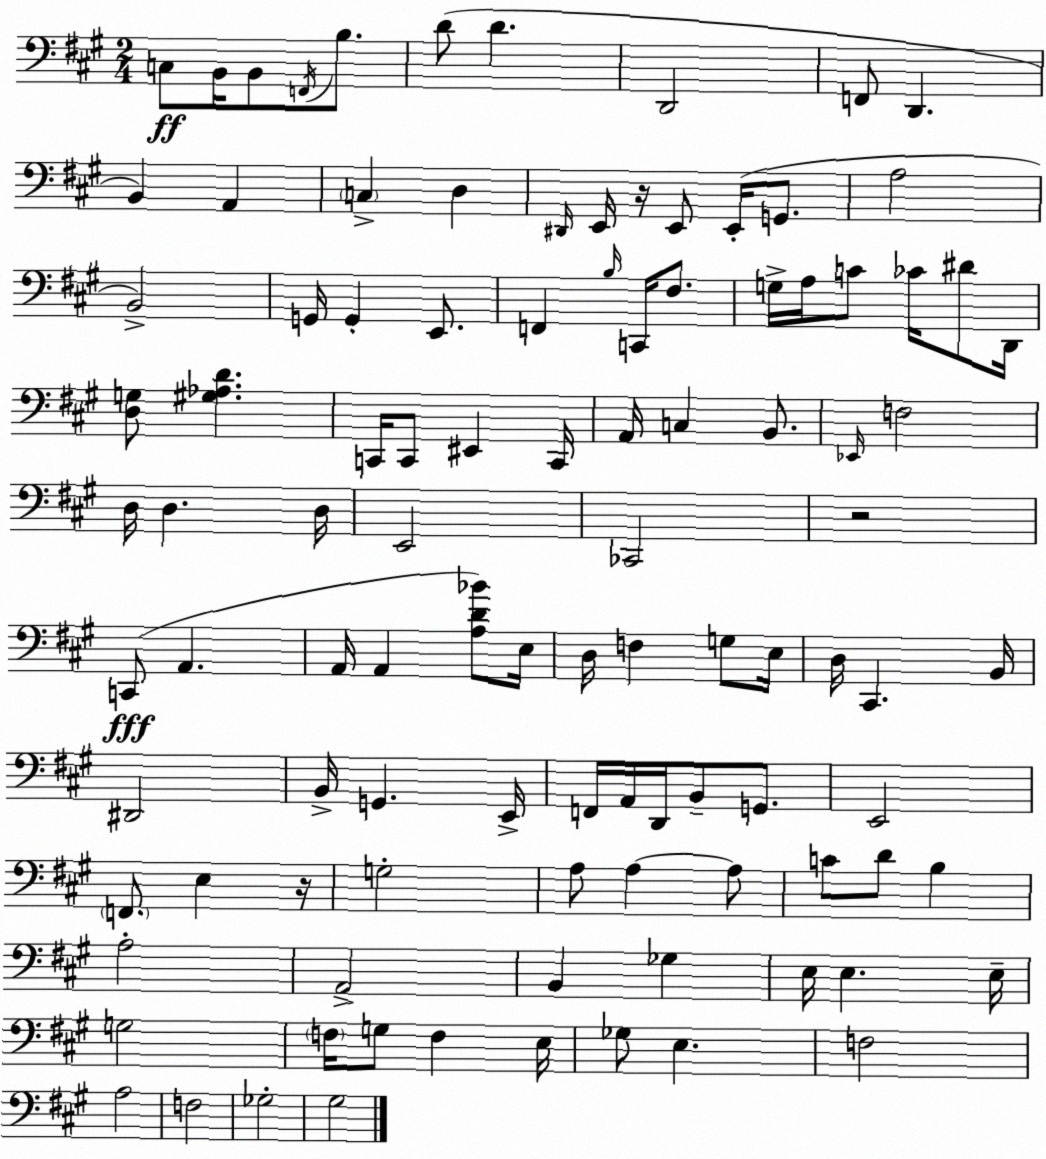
X:1
T:
M:2/4
L:1/8
K:A clef=bass
!ff!=C, B,,/2 B,, {/=F,,/2} B,3/2 | (D D3 | D,,4 | =F,, D,,3 |
B,,2) A,,2 | !accent!=C,2 D,2 | {^D,,/2} E,,/2 z/2 E,, (.E,,/2 =G,,3/2 | A,4 |
!accent!B,,4) | =G,,/2 .=G,,2 E,,3/2 | =F,,2 {B,/2} =C,,/2 ^F,3/2 | !accent!=G,/2 A,/2 =C _C/2 ^D =D,,/2 |
[D,=G,] [^G,_A,D]3 | =C,,/2 =C,, ^E,,2 =C,,/2 | A,,/2 =C,2 B,,3/2 | {_E,,/2} =F,4 |
D,/2 D,3 D,/2 | E,,4 | _C,,4 | z4 |
(!fff!=C,, A,,3 | A,,/2 A,,2 [A,D_B]) E,/2 | D,/2 =F,2 =G, E,/2 | D,/2 C,,3 B,,/2 |
^D,,4 | !accent!B,,/2 =G,,3 !accent!E,,/2 | =F,,/2 A,,/2 D,,/2 !tenuto!B,, =G,,3/2 | E,,4 |
=F,,3/2 E,2 z/2 | .=G,4 | A, A,2- A, | =C D B,2 |
.A,4 | !accent!A,,4 | B,,2 _G,2 | E,/2 E,3 !tenuto!E,/2 |
=G,4 | =F,/2 =G, =F,2 E,/2 | _G, E,3 | =F,4 |
A,4 | =F,4 | ._G,4 | G,4 |]